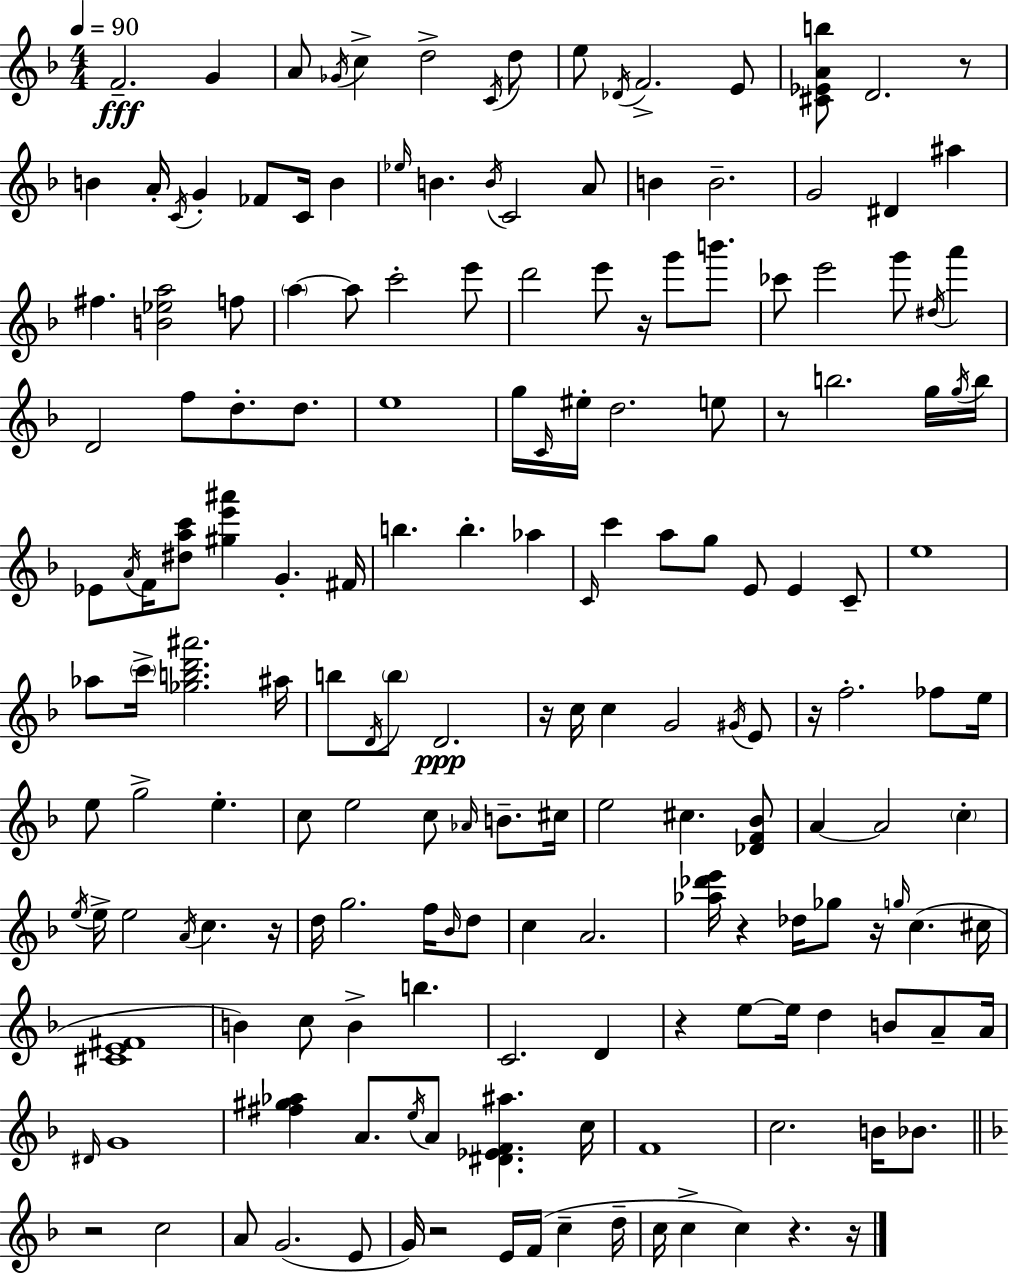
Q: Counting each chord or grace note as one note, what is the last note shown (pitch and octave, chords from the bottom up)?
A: C5